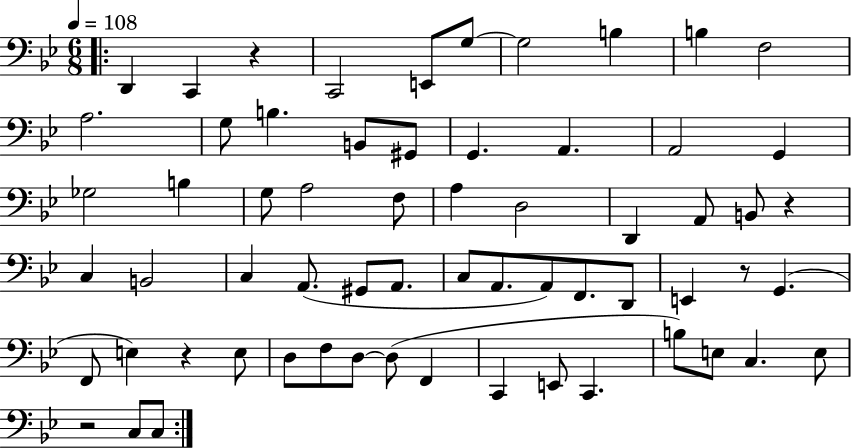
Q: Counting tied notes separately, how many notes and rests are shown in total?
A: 63